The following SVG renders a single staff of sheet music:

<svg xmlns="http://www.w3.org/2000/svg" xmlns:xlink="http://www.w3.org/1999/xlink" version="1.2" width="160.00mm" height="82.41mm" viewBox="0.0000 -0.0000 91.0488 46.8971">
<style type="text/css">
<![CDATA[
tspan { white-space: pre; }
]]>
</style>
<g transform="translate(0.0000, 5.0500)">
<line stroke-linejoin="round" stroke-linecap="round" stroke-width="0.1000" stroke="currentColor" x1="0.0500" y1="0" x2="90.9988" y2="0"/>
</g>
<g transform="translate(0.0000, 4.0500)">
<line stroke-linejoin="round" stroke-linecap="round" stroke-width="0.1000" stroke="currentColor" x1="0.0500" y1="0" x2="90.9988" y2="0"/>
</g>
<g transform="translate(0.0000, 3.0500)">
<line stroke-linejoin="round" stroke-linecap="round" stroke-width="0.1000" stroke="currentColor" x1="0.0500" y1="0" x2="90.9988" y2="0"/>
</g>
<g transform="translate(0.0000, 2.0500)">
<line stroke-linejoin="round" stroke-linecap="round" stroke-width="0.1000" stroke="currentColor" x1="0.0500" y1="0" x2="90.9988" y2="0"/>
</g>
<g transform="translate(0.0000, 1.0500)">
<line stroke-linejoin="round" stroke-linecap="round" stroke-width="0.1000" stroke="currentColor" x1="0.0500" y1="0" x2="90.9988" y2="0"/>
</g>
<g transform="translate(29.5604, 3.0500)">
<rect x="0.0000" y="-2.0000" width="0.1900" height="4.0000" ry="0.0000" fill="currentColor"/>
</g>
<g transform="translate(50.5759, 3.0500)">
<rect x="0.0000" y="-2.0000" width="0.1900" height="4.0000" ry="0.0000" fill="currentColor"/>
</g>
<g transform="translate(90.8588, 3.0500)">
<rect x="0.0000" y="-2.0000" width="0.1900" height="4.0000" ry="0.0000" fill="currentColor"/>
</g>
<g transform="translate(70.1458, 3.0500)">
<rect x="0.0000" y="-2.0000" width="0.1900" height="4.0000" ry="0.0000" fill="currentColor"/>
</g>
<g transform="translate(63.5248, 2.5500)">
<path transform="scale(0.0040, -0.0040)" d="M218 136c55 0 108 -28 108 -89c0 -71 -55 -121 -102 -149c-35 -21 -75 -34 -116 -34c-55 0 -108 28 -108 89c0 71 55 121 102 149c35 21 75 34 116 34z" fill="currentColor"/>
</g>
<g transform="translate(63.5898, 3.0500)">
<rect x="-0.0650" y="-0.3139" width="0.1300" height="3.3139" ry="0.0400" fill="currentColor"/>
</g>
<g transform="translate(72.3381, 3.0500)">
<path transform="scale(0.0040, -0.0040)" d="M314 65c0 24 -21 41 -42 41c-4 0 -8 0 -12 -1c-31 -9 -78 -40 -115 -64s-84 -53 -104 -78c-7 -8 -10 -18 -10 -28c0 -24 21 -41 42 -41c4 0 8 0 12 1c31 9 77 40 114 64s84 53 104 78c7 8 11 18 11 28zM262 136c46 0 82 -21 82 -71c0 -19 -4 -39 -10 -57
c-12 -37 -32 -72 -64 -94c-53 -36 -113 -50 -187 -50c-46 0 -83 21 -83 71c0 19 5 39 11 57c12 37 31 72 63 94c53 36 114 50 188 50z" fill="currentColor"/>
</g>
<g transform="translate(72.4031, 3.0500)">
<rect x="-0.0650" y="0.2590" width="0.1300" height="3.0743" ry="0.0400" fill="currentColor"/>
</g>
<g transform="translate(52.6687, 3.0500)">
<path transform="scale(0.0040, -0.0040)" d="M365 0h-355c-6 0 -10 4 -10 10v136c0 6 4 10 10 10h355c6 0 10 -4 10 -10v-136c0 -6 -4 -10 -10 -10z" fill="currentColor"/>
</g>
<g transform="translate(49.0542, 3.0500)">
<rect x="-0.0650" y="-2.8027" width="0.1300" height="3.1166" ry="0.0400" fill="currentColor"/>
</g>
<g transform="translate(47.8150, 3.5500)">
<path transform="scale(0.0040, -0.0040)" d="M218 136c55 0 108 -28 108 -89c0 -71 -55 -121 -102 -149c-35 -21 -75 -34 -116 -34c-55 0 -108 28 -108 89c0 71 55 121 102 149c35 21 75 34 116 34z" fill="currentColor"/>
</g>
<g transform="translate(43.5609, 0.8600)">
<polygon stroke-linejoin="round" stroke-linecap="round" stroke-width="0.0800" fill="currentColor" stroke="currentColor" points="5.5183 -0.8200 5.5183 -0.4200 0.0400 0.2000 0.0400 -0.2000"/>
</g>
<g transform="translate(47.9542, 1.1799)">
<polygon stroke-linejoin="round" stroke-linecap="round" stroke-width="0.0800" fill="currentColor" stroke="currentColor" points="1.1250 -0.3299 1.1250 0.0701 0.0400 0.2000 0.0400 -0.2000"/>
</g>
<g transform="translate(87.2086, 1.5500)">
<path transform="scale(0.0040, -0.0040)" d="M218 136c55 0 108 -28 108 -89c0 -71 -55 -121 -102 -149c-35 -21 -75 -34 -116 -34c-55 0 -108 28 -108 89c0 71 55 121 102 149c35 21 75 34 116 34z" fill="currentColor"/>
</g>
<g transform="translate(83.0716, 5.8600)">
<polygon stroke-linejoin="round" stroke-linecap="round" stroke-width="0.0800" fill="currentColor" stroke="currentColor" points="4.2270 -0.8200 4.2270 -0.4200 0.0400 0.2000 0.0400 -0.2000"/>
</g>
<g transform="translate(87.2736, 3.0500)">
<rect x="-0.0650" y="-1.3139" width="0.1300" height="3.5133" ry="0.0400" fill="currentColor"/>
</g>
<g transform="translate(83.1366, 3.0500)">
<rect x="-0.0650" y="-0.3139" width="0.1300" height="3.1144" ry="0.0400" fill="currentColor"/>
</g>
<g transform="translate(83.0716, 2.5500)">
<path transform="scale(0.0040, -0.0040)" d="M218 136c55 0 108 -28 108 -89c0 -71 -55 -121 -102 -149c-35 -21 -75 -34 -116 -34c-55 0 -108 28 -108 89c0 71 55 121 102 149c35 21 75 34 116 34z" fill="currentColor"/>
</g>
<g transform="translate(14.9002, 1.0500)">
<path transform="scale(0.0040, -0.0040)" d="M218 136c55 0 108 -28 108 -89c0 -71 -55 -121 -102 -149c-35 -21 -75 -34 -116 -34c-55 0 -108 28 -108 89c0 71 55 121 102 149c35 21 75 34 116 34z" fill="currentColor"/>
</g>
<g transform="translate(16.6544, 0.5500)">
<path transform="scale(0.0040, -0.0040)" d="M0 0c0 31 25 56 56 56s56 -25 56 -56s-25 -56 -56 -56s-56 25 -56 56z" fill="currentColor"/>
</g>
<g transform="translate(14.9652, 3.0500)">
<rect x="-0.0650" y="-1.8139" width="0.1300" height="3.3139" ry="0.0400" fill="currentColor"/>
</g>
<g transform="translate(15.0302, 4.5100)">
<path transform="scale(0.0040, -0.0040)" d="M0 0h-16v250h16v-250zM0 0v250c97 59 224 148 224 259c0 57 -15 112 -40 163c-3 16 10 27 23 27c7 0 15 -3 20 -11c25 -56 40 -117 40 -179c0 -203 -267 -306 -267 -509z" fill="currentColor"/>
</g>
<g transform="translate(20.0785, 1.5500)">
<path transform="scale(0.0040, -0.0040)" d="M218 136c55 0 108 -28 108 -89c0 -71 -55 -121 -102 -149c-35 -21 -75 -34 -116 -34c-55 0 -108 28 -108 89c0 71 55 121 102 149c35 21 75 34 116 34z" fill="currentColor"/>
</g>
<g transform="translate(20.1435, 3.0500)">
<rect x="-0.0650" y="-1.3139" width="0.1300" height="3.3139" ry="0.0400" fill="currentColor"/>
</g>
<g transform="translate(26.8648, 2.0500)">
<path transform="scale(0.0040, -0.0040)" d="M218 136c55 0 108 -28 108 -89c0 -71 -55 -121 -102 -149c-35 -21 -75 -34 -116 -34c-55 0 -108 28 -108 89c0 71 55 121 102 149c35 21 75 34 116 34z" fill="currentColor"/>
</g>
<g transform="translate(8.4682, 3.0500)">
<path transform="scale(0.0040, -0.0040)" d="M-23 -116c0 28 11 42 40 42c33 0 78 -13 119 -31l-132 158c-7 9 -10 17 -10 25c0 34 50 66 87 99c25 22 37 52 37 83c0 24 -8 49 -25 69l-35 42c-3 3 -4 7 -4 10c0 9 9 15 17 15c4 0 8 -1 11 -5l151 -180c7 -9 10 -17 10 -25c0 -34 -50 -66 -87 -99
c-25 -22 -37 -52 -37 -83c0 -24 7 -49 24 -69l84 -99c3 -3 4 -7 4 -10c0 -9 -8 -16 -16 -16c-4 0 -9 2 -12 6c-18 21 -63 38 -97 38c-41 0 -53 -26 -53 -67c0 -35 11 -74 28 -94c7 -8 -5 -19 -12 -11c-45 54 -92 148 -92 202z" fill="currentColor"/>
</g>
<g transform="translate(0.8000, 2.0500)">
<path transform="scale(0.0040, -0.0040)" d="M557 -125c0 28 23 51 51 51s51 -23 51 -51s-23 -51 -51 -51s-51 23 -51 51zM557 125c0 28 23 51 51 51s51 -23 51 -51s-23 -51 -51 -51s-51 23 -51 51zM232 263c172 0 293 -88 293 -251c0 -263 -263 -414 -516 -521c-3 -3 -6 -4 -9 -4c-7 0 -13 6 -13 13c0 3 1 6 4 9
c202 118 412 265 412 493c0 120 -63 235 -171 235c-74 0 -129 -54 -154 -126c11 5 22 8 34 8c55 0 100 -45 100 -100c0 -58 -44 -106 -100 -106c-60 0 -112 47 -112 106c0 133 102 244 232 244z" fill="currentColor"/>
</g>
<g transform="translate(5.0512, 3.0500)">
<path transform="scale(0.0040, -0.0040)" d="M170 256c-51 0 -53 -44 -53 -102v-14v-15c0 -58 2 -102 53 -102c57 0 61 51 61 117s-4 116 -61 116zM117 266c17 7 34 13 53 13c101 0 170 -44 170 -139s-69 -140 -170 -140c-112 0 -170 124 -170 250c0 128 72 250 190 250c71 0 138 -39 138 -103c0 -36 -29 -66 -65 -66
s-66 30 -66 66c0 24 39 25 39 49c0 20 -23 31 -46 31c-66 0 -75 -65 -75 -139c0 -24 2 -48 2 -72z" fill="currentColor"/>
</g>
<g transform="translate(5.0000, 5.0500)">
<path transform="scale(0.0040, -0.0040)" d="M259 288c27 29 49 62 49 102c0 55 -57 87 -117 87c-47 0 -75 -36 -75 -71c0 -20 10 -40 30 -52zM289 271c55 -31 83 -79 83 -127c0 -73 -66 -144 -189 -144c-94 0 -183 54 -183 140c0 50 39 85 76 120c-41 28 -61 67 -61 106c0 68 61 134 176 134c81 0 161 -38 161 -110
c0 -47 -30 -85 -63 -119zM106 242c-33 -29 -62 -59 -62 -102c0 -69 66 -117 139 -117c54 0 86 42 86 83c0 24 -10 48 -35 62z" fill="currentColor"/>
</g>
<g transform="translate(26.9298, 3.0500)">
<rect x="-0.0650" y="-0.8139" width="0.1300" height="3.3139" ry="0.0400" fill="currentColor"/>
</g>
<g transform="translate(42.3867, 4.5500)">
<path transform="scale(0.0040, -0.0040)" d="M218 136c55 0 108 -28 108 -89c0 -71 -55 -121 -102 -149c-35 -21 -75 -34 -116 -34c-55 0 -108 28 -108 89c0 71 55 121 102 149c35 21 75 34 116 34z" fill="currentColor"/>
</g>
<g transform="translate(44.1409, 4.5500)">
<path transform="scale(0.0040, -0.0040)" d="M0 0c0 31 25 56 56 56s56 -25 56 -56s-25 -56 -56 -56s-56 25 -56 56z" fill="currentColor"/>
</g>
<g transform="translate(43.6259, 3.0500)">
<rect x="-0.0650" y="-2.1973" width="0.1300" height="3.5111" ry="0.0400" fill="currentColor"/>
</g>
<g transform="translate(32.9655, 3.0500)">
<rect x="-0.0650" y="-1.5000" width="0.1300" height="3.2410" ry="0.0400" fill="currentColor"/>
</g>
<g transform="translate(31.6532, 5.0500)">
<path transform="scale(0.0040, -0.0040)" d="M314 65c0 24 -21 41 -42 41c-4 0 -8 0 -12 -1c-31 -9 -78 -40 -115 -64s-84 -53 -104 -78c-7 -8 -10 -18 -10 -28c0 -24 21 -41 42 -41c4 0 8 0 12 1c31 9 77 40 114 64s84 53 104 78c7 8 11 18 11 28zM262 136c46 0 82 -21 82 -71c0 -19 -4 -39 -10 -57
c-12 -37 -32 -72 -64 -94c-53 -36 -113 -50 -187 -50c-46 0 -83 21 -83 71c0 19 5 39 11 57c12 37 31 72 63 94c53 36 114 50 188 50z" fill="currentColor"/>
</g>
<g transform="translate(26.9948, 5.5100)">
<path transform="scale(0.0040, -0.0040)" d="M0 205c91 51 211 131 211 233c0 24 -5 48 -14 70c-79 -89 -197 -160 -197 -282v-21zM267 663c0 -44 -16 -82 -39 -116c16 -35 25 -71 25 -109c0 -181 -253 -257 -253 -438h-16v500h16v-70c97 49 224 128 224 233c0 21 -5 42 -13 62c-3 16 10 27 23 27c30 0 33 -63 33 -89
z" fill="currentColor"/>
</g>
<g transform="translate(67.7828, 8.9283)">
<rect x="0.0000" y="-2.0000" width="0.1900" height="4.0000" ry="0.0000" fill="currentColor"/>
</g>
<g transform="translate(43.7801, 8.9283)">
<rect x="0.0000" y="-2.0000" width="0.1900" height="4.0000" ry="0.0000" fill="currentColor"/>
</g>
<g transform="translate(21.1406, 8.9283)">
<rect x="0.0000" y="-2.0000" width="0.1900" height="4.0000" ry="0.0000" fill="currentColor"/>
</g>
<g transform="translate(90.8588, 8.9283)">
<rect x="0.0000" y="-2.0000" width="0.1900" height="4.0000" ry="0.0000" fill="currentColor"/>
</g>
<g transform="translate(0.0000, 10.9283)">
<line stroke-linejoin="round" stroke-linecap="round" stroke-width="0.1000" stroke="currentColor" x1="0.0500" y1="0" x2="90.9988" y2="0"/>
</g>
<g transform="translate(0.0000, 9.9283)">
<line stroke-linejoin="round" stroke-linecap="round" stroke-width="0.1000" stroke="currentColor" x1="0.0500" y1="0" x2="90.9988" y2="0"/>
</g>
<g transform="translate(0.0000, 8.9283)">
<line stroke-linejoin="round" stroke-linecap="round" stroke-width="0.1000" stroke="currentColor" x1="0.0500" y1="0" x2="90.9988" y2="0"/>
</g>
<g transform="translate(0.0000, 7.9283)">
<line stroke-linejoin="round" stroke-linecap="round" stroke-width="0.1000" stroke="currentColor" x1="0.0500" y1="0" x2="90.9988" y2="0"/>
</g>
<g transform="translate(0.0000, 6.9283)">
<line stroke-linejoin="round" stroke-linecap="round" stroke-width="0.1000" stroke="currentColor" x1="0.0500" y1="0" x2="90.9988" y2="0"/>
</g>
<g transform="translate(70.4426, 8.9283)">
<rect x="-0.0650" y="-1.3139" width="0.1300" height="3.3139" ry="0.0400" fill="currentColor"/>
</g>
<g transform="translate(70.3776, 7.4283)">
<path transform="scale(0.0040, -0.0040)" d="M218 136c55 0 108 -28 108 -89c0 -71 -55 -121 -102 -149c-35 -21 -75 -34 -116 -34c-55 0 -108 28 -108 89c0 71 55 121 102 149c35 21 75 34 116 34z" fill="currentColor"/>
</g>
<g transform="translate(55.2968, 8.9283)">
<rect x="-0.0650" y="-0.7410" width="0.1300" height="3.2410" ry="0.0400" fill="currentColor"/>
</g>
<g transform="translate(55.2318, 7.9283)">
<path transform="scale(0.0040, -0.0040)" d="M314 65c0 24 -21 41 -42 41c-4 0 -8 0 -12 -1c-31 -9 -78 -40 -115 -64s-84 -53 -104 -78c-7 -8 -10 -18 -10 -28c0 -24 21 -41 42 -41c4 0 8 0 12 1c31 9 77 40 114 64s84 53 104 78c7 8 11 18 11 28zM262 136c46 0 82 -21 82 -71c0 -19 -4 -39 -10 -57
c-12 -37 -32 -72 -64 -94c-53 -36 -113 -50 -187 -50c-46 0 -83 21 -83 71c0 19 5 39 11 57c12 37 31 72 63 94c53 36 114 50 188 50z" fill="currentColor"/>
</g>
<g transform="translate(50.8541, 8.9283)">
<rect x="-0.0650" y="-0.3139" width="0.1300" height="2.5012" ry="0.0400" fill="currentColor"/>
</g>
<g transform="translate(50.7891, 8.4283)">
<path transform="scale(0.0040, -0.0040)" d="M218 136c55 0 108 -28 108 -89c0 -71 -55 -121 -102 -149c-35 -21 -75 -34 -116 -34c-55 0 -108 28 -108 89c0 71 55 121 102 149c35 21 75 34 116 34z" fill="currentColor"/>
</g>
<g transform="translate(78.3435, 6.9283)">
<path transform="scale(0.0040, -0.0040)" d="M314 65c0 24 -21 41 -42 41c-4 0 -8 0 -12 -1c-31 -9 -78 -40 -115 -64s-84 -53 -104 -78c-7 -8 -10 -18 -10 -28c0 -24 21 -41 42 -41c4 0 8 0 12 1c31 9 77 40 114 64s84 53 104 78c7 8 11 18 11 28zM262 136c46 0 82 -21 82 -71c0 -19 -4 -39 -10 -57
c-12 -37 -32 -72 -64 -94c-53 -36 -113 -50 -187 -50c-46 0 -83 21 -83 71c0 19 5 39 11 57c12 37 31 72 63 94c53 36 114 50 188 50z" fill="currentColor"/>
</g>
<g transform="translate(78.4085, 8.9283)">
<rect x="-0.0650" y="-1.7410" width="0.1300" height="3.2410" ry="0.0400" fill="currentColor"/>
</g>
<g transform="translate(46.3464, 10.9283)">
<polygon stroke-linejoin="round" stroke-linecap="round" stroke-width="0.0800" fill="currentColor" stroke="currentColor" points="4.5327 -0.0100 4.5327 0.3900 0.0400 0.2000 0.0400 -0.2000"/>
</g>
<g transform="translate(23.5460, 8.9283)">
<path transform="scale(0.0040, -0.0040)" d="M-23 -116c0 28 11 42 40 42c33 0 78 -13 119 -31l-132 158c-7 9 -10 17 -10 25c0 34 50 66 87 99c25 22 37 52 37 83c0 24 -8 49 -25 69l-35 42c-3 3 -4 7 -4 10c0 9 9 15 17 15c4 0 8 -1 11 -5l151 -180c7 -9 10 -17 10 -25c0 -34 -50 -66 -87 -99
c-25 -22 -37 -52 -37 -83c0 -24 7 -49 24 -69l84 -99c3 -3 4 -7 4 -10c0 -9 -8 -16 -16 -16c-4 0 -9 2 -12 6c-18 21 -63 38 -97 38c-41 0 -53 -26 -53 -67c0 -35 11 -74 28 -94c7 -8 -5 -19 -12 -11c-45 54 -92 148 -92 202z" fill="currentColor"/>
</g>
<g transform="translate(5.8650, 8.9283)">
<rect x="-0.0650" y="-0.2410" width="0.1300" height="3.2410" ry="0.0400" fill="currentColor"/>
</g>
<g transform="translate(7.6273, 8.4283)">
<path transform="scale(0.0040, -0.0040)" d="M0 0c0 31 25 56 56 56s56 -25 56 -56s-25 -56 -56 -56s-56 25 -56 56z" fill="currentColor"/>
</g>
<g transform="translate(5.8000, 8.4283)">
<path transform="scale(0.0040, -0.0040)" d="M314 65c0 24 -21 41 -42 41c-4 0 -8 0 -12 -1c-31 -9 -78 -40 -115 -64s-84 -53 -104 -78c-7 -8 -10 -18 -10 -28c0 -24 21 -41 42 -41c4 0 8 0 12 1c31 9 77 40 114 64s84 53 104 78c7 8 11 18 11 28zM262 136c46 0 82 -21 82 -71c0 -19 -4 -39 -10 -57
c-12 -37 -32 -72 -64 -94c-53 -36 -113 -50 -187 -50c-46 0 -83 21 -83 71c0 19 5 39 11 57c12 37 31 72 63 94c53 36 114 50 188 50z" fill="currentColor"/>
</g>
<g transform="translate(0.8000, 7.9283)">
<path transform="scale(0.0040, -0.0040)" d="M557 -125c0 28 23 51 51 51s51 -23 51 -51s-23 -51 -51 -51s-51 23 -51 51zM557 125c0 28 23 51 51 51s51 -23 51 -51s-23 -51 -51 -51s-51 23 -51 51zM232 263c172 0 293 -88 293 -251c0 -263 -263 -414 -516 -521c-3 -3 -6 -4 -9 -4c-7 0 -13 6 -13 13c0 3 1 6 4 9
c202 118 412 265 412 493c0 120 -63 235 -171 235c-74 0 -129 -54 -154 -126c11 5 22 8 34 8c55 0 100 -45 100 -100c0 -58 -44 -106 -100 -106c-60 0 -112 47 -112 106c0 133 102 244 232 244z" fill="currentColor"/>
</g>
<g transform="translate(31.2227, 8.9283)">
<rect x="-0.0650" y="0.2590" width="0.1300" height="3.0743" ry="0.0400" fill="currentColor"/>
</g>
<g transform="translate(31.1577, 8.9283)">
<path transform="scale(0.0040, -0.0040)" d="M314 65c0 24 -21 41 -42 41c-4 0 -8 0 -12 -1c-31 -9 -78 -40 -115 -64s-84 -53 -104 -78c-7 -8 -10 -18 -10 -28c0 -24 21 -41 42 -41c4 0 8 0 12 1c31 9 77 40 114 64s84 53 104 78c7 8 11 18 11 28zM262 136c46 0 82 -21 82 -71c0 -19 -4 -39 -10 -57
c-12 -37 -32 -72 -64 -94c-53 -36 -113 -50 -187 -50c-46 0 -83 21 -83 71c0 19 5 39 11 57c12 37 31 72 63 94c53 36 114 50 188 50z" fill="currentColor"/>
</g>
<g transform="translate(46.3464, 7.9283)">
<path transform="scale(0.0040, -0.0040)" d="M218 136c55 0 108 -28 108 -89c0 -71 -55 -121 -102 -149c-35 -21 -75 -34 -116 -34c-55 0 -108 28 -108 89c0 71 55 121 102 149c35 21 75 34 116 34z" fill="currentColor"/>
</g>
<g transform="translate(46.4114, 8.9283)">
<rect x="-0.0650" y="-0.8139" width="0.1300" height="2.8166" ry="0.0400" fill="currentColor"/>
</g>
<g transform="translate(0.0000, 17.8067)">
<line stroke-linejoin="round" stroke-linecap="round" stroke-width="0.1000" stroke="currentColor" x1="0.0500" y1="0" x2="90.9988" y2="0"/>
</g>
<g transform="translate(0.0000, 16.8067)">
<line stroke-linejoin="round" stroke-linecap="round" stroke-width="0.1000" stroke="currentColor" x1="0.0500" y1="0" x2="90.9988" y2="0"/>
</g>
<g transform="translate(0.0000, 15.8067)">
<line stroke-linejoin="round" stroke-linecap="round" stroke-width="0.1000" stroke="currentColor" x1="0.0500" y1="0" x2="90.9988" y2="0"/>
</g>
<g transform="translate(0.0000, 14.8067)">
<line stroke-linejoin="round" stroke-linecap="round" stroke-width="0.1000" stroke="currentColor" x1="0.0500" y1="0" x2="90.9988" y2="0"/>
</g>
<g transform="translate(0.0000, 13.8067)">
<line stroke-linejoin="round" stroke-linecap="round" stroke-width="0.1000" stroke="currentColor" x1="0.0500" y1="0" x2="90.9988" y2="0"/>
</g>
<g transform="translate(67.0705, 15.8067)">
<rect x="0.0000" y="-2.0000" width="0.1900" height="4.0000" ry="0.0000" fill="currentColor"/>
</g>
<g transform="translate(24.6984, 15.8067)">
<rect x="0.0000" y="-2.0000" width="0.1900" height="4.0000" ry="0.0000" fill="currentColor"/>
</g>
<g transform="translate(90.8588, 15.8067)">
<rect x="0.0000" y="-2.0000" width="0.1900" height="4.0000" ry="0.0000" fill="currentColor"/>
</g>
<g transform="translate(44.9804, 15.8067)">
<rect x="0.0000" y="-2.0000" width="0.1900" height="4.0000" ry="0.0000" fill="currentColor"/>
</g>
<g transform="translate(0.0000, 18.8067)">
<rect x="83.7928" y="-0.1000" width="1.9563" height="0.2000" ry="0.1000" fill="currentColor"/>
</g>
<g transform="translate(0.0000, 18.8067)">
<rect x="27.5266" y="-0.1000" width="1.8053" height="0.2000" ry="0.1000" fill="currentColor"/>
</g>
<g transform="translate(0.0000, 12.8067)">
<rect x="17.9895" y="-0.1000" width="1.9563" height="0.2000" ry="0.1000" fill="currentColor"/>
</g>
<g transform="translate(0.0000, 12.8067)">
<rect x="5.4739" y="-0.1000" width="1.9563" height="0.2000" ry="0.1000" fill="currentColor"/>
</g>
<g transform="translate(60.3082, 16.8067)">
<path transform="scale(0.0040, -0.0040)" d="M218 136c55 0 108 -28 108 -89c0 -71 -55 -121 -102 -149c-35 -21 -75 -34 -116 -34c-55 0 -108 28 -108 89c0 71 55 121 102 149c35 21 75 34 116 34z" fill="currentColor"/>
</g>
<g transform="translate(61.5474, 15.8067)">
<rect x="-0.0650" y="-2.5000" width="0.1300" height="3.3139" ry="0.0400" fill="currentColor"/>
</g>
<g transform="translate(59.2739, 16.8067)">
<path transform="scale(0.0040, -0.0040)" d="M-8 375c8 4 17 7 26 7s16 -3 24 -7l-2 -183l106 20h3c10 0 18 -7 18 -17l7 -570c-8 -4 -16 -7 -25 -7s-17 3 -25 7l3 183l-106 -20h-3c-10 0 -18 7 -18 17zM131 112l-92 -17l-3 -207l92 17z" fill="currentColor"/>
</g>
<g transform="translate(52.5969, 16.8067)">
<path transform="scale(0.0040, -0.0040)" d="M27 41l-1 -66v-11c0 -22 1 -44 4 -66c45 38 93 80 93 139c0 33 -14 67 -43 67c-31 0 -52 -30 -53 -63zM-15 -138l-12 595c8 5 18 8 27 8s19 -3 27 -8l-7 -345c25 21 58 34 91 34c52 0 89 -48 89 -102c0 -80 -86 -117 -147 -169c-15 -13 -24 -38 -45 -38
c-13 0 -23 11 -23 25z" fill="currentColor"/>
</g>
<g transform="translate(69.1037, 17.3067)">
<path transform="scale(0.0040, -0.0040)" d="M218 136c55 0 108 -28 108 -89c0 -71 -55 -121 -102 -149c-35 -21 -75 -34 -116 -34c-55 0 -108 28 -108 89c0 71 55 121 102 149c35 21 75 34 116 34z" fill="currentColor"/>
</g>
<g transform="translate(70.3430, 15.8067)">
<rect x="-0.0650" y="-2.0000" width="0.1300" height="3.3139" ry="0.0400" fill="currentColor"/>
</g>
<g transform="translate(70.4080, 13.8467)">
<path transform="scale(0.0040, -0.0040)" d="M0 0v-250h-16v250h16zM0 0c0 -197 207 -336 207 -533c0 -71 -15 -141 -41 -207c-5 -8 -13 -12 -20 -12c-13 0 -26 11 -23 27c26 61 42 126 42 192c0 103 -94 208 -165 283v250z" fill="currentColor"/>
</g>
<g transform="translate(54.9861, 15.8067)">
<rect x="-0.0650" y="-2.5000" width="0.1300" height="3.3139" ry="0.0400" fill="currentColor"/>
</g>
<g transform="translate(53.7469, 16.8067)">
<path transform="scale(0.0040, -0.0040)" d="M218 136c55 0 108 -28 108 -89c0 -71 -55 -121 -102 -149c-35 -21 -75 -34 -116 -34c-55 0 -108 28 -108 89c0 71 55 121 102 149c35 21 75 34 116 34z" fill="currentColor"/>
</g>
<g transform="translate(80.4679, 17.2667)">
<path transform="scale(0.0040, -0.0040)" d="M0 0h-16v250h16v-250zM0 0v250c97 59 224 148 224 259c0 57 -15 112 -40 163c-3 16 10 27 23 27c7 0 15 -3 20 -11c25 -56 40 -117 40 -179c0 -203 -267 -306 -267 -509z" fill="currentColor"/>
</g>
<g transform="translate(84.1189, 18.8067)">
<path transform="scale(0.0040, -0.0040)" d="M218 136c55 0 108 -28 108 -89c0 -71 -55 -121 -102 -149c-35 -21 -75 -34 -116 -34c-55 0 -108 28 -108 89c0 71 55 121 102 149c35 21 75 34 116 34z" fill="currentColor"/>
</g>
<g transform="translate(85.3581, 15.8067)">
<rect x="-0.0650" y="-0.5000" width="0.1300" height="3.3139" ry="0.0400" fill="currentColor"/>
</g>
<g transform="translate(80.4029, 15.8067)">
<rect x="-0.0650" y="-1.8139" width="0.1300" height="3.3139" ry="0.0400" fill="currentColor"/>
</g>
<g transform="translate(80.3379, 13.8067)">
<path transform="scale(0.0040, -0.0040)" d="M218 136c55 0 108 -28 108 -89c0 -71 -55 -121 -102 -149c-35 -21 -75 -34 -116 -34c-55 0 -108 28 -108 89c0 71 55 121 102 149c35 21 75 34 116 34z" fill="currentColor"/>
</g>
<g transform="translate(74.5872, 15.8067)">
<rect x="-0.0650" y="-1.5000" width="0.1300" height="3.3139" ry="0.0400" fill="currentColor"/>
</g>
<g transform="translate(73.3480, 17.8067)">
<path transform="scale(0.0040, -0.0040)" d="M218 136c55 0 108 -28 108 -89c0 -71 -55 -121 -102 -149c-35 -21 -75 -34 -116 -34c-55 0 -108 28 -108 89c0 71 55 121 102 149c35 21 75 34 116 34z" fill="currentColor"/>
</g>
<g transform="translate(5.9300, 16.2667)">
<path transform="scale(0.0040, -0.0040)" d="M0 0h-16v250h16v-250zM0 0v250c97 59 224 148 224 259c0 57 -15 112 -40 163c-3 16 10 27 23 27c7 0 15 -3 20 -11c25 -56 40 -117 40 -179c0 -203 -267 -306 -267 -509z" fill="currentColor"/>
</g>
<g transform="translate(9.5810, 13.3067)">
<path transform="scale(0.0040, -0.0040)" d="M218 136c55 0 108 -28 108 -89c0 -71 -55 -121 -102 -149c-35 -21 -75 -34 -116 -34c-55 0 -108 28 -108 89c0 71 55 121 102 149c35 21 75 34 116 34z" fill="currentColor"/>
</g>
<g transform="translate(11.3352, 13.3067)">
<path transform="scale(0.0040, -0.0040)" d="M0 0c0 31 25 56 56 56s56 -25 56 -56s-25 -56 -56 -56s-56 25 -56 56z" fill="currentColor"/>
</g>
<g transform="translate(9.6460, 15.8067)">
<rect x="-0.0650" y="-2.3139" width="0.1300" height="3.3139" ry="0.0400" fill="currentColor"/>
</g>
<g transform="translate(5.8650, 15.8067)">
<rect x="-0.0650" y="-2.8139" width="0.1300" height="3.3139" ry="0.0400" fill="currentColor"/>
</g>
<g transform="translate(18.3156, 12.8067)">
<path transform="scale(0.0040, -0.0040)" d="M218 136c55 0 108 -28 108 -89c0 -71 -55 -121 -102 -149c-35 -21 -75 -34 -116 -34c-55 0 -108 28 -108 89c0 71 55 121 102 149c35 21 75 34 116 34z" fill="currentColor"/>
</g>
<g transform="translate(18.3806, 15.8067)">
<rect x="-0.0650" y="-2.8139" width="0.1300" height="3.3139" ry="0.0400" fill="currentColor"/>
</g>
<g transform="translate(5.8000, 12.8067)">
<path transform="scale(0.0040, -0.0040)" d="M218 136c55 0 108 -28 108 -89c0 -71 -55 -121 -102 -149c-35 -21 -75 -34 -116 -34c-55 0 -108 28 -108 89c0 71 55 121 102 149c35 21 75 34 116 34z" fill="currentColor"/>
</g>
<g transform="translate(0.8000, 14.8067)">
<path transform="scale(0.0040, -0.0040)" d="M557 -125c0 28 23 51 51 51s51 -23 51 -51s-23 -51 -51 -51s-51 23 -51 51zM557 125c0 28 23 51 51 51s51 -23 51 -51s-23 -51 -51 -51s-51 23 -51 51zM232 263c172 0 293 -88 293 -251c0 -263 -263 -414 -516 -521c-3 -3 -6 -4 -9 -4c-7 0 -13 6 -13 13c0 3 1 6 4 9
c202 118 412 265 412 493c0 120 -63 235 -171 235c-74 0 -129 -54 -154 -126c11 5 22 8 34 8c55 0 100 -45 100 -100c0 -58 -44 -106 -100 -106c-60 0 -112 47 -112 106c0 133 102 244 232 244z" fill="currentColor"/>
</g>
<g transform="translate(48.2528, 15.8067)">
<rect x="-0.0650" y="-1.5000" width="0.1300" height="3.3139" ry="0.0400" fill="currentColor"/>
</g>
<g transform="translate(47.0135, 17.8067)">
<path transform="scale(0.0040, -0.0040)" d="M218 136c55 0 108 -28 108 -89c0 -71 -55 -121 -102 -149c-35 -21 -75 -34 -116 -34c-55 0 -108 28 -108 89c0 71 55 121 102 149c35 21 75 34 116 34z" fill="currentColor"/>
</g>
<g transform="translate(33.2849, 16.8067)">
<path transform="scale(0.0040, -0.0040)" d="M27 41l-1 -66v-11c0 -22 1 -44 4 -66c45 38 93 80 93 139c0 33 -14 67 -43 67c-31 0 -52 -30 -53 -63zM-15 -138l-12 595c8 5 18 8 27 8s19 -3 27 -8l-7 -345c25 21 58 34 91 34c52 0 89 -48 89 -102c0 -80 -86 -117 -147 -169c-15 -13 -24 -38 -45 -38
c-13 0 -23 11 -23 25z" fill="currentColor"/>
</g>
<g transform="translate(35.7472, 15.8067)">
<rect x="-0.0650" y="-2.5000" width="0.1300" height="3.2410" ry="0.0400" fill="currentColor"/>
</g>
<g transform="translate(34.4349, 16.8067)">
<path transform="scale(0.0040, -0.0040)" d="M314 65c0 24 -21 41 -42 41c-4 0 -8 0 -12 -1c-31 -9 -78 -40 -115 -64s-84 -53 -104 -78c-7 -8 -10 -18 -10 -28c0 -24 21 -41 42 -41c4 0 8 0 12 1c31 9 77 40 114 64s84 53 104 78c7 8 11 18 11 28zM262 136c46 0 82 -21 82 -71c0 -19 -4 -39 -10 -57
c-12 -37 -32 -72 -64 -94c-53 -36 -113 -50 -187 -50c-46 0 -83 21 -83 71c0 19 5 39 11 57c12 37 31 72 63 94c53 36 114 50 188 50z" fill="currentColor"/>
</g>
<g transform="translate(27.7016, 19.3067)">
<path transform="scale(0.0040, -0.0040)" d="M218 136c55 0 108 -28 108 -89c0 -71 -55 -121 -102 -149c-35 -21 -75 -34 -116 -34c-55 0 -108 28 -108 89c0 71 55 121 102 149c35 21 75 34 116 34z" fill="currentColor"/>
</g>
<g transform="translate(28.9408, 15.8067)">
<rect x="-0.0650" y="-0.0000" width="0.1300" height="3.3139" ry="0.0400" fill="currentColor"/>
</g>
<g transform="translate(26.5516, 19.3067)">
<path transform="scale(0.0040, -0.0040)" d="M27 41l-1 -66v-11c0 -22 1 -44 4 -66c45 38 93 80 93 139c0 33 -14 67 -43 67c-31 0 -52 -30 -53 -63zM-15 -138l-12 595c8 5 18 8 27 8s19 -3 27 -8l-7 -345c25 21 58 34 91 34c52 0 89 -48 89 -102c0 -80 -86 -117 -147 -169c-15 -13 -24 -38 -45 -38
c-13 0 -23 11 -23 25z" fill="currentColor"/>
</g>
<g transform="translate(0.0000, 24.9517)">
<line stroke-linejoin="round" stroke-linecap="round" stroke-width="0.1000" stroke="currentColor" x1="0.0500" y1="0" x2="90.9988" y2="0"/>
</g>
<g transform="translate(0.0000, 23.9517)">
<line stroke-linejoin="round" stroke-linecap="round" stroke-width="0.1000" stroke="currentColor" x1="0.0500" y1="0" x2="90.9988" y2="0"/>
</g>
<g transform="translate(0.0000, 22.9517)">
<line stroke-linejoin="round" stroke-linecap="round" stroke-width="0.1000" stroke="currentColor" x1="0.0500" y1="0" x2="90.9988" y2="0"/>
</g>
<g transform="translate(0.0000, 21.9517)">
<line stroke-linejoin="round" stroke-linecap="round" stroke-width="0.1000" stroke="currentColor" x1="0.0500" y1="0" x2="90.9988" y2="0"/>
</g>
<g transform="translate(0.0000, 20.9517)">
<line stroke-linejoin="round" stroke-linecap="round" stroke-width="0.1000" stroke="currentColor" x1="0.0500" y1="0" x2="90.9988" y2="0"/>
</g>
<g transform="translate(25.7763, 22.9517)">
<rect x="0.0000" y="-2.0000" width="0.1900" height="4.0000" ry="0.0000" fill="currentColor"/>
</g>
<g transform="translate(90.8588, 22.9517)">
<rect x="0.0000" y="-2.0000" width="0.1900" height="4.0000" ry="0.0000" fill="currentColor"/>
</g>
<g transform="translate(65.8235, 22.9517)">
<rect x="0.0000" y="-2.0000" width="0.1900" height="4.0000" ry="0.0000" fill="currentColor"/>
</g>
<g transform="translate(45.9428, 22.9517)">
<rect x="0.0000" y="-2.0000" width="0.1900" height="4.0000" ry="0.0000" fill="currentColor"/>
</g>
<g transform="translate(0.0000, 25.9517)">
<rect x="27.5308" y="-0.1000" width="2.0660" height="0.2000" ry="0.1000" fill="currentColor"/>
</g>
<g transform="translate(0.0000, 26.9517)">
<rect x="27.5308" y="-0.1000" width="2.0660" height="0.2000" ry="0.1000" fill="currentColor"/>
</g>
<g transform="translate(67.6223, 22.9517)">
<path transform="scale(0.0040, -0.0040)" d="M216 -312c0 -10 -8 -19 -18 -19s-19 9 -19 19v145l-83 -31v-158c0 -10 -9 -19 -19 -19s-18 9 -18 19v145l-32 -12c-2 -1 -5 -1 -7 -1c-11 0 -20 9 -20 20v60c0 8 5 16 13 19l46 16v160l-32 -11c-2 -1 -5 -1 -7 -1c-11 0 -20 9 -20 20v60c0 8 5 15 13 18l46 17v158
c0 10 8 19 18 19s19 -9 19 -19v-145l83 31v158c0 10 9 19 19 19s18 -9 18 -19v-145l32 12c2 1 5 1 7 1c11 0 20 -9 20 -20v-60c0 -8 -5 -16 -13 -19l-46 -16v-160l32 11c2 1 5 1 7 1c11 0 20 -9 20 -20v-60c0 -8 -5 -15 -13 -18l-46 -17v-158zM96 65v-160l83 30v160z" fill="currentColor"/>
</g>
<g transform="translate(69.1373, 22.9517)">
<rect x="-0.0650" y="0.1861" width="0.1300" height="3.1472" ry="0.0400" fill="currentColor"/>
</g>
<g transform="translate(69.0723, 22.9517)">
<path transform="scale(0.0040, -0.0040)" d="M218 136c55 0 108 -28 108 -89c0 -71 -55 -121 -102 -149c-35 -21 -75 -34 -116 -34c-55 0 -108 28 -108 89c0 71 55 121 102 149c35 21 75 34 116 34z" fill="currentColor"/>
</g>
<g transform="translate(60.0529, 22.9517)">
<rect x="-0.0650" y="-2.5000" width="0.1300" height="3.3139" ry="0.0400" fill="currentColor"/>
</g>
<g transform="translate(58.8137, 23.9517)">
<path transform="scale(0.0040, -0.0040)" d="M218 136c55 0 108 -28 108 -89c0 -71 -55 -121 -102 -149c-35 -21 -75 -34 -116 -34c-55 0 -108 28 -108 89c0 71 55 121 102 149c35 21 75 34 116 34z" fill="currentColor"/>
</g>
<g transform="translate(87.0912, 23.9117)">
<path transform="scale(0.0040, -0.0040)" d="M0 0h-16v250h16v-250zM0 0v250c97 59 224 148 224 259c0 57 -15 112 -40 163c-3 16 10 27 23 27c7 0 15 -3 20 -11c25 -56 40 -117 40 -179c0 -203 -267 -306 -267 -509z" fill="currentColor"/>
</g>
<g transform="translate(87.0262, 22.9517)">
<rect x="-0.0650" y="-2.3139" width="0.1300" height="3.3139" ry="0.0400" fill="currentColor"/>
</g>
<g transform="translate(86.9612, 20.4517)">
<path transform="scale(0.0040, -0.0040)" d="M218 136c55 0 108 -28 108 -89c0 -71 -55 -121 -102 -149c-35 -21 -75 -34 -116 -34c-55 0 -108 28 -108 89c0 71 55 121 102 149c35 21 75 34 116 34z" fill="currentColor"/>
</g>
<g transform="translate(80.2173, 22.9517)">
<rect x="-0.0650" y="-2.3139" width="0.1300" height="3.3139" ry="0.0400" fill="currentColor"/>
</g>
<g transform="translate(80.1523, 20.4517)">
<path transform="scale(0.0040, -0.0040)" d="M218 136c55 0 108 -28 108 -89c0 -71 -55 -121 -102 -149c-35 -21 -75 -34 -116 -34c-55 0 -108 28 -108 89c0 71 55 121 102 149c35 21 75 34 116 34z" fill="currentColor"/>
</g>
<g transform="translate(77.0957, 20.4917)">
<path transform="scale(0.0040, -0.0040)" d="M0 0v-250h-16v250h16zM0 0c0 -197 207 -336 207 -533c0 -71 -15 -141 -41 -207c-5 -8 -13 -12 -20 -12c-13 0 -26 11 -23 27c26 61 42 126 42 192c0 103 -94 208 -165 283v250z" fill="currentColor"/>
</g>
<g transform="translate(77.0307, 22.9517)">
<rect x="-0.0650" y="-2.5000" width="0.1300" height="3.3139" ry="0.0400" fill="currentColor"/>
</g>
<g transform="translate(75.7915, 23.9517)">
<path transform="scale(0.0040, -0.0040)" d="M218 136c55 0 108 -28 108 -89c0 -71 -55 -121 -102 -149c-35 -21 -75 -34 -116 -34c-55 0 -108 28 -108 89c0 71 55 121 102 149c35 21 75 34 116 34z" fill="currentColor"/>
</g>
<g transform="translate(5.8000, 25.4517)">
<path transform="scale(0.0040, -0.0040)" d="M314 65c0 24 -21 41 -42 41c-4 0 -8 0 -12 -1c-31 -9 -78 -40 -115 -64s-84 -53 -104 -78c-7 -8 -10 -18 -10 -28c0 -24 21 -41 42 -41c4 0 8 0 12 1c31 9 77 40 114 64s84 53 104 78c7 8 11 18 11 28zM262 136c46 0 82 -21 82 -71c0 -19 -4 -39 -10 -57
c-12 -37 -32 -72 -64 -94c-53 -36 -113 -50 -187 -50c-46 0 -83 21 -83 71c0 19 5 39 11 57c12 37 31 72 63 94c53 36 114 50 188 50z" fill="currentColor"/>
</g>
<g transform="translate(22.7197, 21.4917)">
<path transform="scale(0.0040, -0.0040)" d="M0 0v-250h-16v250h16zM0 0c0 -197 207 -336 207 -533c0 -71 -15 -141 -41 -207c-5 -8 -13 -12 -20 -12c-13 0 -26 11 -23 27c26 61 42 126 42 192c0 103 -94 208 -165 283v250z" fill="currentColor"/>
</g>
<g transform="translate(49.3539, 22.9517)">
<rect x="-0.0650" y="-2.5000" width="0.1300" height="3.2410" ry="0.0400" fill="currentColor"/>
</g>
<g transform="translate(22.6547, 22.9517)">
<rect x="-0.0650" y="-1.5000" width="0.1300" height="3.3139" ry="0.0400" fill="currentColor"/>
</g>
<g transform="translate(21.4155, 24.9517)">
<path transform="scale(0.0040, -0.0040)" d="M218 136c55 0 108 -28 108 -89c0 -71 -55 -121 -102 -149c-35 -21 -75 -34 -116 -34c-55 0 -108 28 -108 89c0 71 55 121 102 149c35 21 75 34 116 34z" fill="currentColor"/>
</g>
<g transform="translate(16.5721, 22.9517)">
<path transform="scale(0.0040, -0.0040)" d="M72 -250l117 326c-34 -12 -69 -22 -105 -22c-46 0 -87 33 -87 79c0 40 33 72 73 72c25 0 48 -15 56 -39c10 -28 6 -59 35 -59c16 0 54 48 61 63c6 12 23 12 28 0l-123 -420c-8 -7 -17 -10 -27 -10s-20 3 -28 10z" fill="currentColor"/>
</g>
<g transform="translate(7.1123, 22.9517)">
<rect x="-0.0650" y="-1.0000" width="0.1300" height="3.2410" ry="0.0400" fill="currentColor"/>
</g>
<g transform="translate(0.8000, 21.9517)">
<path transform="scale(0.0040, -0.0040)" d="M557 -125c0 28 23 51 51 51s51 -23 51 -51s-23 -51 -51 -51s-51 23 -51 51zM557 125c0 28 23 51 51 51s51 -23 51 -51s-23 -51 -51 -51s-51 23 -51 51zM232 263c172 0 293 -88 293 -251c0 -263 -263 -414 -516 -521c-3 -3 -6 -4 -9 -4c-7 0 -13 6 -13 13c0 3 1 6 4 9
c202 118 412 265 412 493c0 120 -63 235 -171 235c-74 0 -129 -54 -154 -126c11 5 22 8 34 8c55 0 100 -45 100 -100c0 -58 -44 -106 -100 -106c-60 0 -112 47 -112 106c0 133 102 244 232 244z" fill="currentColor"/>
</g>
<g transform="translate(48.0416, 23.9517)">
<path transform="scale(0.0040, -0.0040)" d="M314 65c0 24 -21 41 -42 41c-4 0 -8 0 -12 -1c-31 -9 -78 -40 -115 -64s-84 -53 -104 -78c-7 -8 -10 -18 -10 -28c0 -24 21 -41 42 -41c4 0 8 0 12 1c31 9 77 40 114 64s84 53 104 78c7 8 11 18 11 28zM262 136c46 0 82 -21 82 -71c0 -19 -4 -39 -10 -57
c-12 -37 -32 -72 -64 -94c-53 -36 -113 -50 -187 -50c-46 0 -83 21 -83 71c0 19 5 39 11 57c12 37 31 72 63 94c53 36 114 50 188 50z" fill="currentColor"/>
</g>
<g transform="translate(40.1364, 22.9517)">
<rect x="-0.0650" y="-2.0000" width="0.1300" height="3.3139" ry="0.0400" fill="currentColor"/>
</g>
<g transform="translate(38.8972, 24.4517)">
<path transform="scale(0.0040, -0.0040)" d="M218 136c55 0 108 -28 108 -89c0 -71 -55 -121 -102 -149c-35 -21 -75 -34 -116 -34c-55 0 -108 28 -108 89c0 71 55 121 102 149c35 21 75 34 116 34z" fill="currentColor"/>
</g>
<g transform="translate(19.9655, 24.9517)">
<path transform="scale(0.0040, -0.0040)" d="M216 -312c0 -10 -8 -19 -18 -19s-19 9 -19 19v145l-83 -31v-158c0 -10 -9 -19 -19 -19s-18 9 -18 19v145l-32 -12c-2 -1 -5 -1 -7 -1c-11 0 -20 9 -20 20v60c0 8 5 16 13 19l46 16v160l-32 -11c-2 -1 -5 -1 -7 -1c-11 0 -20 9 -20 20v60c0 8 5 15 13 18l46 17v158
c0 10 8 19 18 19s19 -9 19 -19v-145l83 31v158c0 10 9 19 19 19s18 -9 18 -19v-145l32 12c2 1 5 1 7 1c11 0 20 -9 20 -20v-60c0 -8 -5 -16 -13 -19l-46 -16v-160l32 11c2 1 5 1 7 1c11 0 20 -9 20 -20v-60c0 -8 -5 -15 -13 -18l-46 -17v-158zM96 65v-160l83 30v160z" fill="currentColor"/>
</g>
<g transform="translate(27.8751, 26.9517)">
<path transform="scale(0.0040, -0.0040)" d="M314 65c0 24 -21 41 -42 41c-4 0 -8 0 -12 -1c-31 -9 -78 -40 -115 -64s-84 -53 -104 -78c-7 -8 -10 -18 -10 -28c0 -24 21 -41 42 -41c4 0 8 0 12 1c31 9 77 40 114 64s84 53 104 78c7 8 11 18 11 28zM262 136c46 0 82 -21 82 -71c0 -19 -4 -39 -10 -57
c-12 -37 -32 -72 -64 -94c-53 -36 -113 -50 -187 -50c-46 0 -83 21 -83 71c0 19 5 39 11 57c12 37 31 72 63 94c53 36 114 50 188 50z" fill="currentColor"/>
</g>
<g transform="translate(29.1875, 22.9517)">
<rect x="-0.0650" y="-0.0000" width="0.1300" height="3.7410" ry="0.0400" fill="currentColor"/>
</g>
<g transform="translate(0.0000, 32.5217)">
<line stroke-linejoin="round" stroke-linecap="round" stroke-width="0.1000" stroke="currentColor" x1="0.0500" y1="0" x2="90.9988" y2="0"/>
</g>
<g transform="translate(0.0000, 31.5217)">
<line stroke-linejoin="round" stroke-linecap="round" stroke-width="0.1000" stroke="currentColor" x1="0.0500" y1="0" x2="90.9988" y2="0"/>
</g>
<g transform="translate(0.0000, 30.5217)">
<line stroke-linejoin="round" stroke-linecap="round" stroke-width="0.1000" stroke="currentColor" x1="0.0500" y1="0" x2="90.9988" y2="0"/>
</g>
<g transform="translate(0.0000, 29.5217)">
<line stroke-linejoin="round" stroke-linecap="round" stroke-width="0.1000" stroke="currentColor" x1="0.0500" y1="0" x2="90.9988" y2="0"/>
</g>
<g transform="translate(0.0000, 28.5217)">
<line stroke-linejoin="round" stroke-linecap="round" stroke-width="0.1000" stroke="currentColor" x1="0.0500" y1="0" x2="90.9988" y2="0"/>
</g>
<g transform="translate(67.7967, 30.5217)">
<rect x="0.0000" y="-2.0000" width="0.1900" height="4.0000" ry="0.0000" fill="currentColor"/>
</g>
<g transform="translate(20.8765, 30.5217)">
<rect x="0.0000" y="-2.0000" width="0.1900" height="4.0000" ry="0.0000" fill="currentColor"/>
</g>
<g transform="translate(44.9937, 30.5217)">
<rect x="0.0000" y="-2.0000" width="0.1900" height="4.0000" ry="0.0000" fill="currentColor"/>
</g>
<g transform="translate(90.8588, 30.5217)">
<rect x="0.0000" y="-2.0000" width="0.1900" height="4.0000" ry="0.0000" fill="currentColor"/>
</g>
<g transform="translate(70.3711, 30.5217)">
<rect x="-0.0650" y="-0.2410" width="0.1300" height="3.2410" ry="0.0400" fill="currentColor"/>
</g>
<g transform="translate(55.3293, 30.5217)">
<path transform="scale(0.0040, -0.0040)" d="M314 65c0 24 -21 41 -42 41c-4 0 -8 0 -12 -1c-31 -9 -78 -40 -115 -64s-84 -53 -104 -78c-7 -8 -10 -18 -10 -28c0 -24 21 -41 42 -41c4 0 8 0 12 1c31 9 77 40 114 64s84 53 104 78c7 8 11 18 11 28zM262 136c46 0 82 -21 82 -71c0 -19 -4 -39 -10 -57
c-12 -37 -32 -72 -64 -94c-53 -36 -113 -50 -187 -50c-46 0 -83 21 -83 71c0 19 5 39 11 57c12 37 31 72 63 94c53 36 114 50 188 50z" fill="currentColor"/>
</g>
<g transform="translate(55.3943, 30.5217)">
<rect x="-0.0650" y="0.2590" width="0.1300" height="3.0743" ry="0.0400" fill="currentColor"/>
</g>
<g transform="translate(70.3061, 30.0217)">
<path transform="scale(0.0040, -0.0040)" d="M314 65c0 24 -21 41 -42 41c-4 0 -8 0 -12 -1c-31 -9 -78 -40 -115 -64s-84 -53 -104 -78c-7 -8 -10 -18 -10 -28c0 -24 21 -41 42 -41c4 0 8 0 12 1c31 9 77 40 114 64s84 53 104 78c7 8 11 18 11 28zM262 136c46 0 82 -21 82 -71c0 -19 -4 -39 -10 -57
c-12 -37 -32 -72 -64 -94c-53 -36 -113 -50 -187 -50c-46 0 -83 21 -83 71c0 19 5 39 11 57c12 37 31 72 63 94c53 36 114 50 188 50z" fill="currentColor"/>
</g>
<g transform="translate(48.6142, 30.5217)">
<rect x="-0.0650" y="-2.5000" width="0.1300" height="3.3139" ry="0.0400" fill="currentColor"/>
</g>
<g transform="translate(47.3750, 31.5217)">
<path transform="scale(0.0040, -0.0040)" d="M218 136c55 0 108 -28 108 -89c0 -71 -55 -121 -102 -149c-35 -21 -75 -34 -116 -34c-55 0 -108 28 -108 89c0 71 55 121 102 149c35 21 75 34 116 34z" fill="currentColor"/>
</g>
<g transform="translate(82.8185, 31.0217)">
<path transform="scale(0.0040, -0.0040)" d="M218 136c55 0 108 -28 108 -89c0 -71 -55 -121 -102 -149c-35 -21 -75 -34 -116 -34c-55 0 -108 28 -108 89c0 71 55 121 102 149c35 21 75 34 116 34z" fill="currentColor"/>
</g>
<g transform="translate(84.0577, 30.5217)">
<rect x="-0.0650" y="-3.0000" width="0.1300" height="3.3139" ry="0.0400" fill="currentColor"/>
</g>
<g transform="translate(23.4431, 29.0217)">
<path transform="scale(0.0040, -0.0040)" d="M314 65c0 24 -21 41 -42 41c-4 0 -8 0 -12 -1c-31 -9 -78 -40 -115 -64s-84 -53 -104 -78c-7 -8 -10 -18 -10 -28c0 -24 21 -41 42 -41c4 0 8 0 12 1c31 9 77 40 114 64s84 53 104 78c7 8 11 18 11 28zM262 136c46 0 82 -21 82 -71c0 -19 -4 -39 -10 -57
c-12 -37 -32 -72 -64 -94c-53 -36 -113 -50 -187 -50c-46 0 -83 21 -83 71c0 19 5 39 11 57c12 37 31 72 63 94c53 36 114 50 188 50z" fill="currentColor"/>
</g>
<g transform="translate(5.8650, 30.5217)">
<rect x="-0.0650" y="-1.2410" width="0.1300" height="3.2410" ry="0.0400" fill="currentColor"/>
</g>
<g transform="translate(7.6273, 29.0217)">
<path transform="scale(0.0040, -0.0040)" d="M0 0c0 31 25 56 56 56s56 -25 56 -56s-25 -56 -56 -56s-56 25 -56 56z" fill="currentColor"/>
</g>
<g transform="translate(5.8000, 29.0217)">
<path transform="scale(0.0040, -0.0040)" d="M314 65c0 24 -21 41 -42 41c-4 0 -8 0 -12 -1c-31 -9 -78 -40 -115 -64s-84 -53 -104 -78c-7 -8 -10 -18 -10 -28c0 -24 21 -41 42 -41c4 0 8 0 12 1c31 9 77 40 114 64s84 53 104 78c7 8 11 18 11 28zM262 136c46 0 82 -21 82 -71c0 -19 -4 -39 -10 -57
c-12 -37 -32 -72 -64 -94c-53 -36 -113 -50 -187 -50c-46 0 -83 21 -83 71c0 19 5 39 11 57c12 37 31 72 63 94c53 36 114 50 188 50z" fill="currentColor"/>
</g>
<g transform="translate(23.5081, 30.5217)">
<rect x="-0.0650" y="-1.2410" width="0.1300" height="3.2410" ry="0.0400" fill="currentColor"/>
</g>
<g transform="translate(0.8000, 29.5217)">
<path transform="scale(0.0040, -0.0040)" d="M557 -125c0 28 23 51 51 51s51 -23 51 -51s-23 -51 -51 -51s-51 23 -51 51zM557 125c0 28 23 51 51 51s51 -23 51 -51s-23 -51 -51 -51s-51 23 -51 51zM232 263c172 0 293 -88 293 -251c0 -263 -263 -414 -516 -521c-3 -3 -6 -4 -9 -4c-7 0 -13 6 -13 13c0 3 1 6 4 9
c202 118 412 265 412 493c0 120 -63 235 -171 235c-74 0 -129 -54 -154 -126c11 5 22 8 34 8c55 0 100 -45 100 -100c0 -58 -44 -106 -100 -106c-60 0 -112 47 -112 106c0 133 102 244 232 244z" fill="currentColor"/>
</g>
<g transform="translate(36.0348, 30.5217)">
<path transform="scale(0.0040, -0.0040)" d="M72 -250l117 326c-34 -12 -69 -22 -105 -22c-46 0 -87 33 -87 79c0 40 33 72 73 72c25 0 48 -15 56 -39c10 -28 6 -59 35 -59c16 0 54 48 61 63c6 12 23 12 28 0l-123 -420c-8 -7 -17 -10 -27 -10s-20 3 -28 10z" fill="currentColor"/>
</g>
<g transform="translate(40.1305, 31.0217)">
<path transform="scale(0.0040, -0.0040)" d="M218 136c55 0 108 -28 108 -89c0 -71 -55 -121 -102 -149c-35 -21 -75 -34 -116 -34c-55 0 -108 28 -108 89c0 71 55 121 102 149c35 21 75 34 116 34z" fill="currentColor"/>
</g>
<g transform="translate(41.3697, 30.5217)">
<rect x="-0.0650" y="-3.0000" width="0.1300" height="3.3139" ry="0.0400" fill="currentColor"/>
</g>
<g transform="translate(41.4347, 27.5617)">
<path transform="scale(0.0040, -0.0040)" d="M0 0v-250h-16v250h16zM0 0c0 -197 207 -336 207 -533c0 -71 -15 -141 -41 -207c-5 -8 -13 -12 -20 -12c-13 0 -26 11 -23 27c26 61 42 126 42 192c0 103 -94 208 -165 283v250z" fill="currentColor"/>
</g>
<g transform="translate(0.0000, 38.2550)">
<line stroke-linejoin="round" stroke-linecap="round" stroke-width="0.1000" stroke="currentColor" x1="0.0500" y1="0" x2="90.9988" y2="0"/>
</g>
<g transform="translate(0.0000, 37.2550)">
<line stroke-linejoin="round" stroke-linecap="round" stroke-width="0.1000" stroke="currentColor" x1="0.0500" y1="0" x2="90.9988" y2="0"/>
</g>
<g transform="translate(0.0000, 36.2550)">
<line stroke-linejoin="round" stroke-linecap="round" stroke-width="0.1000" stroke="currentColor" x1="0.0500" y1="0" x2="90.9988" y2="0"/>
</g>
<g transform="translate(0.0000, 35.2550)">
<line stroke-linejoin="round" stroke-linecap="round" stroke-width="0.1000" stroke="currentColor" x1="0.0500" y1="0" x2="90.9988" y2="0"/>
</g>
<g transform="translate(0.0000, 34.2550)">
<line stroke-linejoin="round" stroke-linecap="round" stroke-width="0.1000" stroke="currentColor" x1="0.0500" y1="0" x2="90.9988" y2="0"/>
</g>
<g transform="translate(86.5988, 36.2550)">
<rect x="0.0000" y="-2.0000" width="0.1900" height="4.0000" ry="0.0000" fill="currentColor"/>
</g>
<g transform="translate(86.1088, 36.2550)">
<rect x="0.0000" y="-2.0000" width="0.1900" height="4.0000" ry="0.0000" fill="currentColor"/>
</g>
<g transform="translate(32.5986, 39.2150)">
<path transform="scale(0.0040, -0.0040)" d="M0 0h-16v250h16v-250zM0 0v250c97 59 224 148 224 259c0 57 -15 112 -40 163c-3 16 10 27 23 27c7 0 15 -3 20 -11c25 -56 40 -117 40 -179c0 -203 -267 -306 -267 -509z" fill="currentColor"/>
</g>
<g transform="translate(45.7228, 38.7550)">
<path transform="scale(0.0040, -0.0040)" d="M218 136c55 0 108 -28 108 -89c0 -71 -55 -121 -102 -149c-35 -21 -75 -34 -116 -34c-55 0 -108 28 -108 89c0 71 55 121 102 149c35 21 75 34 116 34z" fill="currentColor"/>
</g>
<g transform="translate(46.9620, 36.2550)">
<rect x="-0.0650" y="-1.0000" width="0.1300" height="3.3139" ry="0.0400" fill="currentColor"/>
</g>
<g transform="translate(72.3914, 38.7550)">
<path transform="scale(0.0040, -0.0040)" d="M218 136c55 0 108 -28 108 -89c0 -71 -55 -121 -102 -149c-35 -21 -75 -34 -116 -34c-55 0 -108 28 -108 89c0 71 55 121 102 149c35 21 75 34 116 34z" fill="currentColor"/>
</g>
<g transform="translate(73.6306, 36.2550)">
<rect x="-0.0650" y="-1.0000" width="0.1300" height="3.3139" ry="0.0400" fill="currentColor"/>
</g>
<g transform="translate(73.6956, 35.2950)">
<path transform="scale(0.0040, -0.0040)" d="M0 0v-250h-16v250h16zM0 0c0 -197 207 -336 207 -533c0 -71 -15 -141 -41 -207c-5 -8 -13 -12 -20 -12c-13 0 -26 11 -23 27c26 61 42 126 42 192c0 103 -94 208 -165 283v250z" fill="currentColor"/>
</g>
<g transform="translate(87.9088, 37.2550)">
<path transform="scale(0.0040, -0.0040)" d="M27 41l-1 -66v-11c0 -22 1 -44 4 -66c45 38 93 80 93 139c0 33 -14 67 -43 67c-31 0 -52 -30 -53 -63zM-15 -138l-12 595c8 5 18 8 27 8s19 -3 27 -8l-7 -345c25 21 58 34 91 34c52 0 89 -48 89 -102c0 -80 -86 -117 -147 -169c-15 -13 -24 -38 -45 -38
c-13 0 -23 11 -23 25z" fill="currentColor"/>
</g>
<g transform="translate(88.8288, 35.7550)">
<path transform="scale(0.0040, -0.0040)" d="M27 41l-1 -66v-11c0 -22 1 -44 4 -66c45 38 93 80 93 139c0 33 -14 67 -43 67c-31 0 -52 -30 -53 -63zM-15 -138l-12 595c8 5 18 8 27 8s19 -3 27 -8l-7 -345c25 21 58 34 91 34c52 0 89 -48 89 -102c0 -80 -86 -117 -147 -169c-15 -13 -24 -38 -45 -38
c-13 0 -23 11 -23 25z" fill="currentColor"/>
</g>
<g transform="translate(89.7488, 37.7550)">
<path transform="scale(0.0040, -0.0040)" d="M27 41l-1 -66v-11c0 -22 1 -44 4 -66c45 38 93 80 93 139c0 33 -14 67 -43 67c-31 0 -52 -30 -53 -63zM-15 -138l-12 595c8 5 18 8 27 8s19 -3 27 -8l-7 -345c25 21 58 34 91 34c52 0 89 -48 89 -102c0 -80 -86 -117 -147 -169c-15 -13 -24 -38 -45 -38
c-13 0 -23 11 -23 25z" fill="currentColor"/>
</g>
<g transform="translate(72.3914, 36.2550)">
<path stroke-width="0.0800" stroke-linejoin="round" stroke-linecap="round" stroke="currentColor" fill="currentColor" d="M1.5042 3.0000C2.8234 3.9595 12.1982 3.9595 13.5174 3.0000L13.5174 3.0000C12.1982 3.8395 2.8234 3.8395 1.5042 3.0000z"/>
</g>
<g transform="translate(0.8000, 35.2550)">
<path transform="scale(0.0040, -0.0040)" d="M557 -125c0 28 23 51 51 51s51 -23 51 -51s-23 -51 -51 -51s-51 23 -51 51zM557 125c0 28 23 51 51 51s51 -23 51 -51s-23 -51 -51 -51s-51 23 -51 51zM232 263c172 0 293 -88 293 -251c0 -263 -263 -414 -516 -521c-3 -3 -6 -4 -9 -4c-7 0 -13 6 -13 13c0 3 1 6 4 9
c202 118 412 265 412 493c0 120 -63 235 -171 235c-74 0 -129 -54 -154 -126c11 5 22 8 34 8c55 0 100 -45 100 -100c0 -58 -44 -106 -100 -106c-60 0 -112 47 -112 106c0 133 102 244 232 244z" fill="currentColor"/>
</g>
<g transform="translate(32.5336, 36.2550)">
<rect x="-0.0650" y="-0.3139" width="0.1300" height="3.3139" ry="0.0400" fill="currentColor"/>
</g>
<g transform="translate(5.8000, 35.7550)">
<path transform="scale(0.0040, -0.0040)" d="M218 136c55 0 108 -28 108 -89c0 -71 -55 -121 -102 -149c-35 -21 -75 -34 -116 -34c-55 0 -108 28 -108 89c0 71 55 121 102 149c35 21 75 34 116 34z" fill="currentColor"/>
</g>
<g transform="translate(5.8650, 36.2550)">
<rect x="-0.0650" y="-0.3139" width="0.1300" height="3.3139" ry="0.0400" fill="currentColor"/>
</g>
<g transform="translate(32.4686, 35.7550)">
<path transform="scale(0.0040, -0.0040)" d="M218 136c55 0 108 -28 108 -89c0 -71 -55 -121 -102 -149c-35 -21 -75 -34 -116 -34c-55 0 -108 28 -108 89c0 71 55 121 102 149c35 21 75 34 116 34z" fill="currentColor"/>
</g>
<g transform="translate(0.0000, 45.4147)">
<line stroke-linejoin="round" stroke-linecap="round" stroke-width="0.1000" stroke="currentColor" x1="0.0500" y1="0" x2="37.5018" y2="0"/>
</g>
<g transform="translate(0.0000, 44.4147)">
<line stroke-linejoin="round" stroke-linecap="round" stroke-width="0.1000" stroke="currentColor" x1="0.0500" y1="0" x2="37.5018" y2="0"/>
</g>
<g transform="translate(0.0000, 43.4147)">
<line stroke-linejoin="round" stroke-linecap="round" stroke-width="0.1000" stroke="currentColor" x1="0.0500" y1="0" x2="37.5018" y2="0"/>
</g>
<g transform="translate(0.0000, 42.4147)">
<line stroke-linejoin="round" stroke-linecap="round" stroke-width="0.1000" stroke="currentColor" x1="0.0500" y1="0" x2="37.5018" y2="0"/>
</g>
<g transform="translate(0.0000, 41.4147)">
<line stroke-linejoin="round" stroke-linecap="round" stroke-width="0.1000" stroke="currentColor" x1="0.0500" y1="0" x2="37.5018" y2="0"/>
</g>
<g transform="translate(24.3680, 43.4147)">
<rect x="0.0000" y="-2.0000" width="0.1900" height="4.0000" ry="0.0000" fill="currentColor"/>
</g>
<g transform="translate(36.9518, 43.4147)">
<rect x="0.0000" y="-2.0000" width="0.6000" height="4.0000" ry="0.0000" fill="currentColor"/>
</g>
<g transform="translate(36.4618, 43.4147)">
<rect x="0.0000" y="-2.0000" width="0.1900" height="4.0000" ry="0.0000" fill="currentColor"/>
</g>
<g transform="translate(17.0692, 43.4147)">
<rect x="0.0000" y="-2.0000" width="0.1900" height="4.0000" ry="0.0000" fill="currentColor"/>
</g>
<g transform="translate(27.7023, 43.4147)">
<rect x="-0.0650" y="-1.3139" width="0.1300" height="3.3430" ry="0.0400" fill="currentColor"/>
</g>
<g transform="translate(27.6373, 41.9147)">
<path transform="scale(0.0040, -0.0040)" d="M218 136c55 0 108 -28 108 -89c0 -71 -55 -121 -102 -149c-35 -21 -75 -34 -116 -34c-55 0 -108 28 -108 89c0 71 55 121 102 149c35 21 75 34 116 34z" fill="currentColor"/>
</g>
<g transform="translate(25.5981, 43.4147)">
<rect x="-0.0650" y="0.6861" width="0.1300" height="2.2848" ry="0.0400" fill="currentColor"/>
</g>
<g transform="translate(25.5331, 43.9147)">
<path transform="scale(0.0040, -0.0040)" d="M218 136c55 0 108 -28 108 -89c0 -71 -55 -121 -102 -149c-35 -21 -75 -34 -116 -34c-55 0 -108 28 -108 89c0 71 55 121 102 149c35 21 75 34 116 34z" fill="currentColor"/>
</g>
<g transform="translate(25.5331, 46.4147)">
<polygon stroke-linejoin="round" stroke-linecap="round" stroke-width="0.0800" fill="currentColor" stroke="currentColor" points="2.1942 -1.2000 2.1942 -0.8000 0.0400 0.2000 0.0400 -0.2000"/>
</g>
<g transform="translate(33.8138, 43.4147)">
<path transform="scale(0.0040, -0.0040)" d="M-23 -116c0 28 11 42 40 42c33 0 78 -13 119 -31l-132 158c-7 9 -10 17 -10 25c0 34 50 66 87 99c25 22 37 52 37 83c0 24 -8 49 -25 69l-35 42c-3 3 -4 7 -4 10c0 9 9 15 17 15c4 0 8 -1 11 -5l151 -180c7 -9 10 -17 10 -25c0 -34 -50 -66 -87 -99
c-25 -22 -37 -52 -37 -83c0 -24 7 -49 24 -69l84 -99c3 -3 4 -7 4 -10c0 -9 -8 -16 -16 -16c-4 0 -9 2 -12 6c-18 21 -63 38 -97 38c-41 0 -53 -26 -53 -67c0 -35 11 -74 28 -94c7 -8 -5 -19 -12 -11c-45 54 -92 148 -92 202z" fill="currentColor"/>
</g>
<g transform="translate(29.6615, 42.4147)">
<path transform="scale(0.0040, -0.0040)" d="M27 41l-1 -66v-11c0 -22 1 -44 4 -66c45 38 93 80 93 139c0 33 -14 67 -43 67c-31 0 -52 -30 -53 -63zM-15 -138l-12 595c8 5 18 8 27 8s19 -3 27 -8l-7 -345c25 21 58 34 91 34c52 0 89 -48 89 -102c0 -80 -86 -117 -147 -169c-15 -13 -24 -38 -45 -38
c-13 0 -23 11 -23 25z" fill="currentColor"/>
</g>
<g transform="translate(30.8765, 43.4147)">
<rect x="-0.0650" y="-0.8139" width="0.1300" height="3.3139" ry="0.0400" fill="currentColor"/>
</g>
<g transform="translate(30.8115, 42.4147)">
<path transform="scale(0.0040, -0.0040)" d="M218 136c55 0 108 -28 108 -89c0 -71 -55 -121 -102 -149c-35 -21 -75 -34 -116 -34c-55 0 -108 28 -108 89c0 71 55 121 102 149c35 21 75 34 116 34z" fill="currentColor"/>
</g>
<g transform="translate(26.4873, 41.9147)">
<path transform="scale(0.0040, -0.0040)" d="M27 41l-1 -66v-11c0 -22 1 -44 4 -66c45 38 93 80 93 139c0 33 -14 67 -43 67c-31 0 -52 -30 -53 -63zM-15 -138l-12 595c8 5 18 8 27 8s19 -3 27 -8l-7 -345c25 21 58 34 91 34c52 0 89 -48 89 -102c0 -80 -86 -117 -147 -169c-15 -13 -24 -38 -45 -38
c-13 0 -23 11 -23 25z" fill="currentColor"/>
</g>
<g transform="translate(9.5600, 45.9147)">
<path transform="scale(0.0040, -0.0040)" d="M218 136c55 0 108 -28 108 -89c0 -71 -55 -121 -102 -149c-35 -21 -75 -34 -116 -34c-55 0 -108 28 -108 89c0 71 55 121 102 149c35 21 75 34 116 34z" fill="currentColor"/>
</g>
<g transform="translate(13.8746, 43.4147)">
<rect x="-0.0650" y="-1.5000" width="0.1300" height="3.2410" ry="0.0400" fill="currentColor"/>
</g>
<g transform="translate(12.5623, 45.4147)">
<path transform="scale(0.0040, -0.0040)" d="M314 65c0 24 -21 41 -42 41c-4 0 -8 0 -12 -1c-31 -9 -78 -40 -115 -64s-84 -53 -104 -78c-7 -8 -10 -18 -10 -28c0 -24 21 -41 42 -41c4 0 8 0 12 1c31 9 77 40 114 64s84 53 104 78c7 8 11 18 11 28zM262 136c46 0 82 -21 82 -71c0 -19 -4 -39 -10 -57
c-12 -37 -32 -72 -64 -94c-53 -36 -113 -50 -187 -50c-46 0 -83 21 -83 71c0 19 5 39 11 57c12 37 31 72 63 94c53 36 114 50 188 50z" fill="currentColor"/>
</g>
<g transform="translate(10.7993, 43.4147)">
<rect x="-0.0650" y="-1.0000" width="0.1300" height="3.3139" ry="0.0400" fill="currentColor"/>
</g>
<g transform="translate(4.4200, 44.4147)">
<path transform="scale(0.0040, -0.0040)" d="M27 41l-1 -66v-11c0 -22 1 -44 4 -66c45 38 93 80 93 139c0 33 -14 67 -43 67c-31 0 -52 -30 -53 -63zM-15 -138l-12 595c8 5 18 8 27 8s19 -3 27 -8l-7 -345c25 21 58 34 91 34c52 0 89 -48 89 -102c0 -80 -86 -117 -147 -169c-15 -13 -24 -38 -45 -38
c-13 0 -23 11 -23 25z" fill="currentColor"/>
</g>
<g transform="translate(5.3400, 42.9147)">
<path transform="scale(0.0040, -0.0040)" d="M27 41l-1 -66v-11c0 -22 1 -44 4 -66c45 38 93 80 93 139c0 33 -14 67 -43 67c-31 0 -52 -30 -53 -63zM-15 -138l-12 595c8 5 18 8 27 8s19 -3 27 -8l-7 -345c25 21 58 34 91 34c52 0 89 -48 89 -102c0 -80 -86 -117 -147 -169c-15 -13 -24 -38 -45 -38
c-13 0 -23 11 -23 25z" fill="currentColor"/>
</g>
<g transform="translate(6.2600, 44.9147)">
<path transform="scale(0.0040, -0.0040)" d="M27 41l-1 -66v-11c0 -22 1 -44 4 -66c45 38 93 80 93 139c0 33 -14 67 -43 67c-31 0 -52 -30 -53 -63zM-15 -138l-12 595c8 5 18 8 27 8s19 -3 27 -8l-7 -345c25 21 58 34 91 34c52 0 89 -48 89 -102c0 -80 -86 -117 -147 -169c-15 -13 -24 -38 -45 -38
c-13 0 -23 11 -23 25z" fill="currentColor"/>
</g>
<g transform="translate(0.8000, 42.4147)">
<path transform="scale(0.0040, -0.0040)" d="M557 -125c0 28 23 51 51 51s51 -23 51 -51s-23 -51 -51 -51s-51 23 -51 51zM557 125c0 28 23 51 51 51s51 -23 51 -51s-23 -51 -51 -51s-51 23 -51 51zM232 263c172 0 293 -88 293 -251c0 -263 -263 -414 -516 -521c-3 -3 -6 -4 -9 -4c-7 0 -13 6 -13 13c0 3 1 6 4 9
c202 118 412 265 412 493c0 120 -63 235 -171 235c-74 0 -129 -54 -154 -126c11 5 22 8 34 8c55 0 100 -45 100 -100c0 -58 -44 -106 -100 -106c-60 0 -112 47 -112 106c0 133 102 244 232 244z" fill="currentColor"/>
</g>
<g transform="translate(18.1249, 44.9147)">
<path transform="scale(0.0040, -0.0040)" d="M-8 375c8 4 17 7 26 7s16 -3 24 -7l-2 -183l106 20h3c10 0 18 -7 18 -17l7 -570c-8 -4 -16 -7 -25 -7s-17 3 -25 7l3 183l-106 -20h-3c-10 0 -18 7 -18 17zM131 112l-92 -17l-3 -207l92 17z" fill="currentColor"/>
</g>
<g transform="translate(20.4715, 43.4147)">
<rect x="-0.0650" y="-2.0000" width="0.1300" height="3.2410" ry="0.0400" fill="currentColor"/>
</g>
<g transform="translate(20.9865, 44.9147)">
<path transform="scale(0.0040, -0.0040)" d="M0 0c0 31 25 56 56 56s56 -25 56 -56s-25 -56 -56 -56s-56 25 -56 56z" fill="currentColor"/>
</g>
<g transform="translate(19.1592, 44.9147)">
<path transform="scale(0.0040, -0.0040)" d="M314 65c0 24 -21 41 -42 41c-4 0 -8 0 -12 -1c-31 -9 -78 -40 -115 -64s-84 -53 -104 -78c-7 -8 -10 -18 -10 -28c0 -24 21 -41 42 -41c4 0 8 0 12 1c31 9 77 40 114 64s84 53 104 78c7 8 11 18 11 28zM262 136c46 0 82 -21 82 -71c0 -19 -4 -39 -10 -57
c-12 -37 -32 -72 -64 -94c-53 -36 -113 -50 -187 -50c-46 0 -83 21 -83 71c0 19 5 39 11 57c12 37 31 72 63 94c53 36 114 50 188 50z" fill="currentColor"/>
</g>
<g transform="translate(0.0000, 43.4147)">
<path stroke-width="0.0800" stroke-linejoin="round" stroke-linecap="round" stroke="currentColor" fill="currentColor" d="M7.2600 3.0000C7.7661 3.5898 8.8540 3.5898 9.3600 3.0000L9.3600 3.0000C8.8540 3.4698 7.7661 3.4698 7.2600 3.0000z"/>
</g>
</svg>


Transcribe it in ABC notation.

X:1
T:
M:6/8
L:1/8
K:C clef=bass
z2 A,3/2 G,2 F,/2 | G,,4 A,,3/2 C,/2 | z4 E,2 | D,4 E, G, |
E,6 | z2 D,4 | F, E, F,4 | G,2 A,4 |
C B,3 C2 | _D,,2 _B,,4 | G,,2 _B,,2 =B,,2 | A,, G,,2 A, E,,2 |
F,,4 z ^G,, | C,,4 A,,2 | B,,4 B,,2 | ^D,2 B,, B,2 B, |
G,6 | G,4 z C, | B,,2 D,4 | E,4 C,2 |
E,2 E, F,,2 F,,- ||
K:Eb clef=bass
F,,2 G,,4 | =A,,6 | C, _G, _F,2 z2 |]